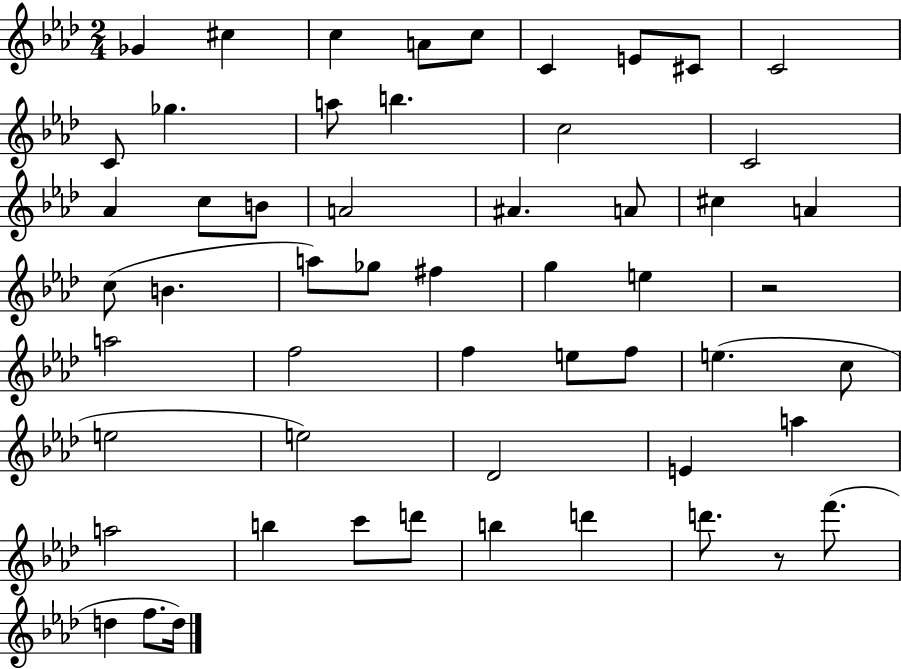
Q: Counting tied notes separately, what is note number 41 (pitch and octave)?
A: E4